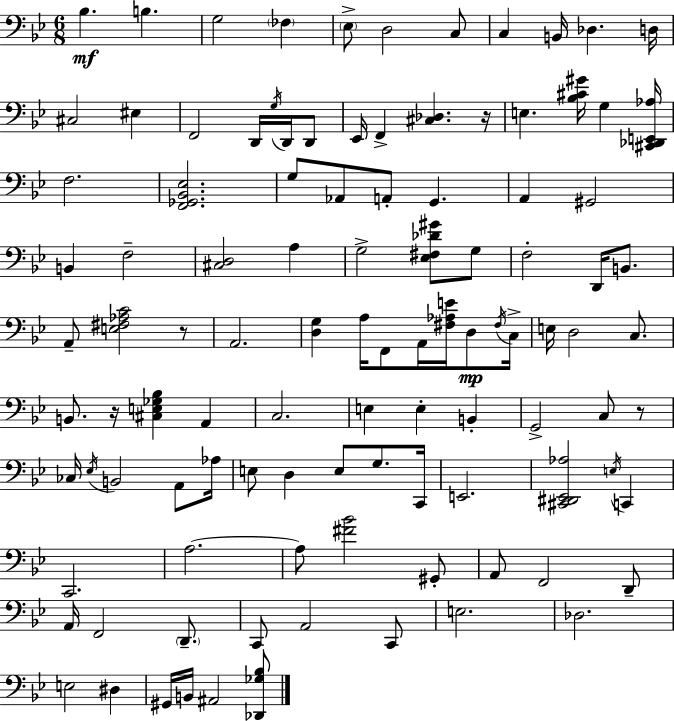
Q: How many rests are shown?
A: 4